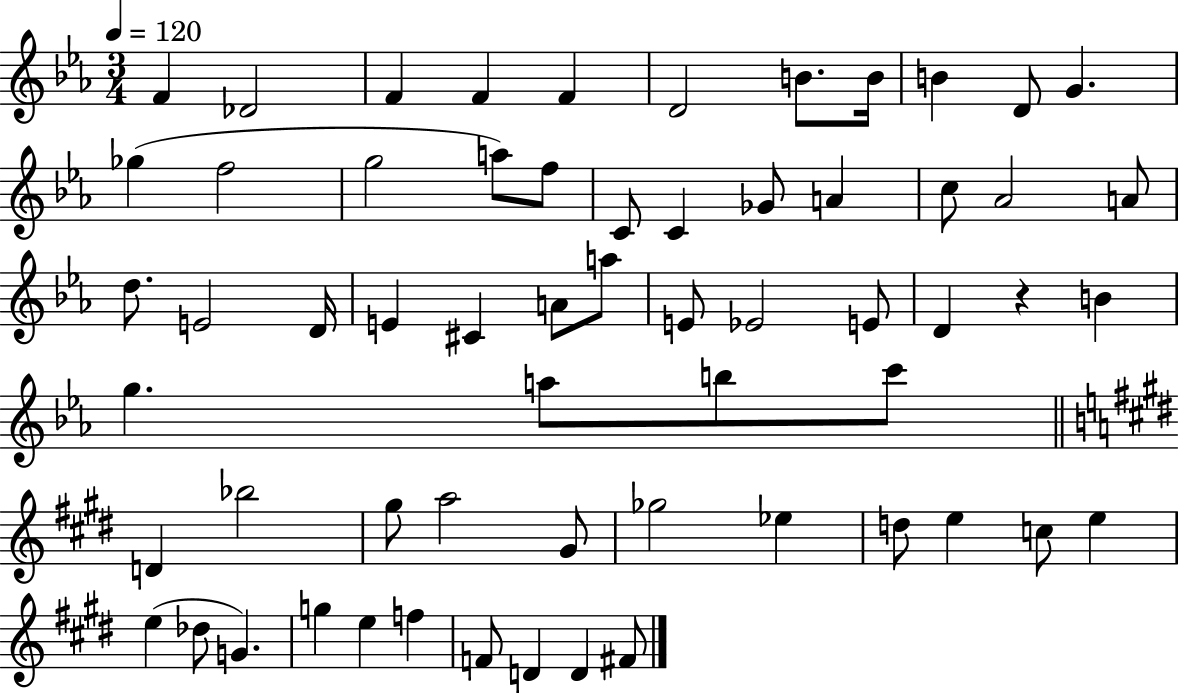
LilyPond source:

{
  \clef treble
  \numericTimeSignature
  \time 3/4
  \key ees \major
  \tempo 4 = 120
  f'4 des'2 | f'4 f'4 f'4 | d'2 b'8. b'16 | b'4 d'8 g'4. | \break ges''4( f''2 | g''2 a''8) f''8 | c'8 c'4 ges'8 a'4 | c''8 aes'2 a'8 | \break d''8. e'2 d'16 | e'4 cis'4 a'8 a''8 | e'8 ees'2 e'8 | d'4 r4 b'4 | \break g''4. a''8 b''8 c'''8 | \bar "||" \break \key e \major d'4 bes''2 | gis''8 a''2 gis'8 | ges''2 ees''4 | d''8 e''4 c''8 e''4 | \break e''4( des''8 g'4.) | g''4 e''4 f''4 | f'8 d'4 d'4 fis'8 | \bar "|."
}